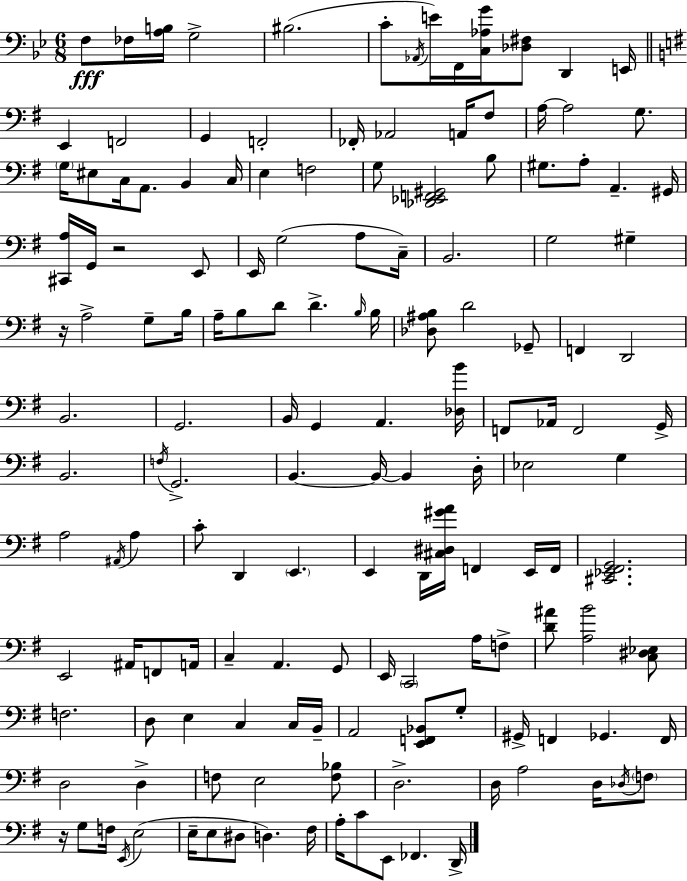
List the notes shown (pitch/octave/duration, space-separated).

F3/e Fb3/s [A3,B3]/s G3/h B#3/h. C4/e {Ab2/s} E4/s F2/s [C3,Ab3,G4]/s [Db3,F#3]/e D2/q E2/s E2/q F2/h G2/q F2/h Fb2/s Ab2/h A2/s F#3/e A3/s A3/h G3/e. G3/s E#3/e C3/s A2/e. B2/q C3/s E3/q F3/h G3/e [Db2,Eb2,F2,G#2]/h B3/e G#3/e. A3/e A2/q. G#2/s [C#2,A3]/s G2/s R/h E2/e E2/s G3/h A3/e C3/s B2/h. G3/h G#3/q R/s A3/h G3/e B3/s A3/s B3/e D4/e D4/q. {B3/s} B3/s [Db3,A#3,B3]/e D4/h Gb2/e F2/q D2/h B2/h. G2/h. B2/s G2/q A2/q. [Db3,B4]/s F2/e Ab2/s F2/h G2/s B2/h. {F3/s} G2/h. B2/q. B2/s B2/q D3/s Eb3/h G3/q A3/h {A#2/s} A3/q C4/e D2/q E2/q. E2/q D2/s [C#3,D#3,G#4,A4]/s F2/q E2/s F2/s [C#2,Eb2,F#2,G2]/h. E2/h A#2/s F2/e A2/s C3/q A2/q. G2/e E2/s C2/h A3/s F3/e [D4,A#4]/e [A3,B4]/h [C3,D#3,Eb3]/e F3/h. D3/e E3/q C3/q C3/s B2/s A2/h [E2,F2,Bb2]/e G3/e G#2/s F2/q Gb2/q. F2/s D3/h D3/q F3/e E3/h [F3,Bb3]/e D3/h. D3/s A3/h D3/s {Db3/s} F3/e R/s G3/e F3/s {E2/s} E3/h E3/s E3/e D#3/e D3/q. F#3/s A3/s C4/e E2/e Fb2/q. D2/s